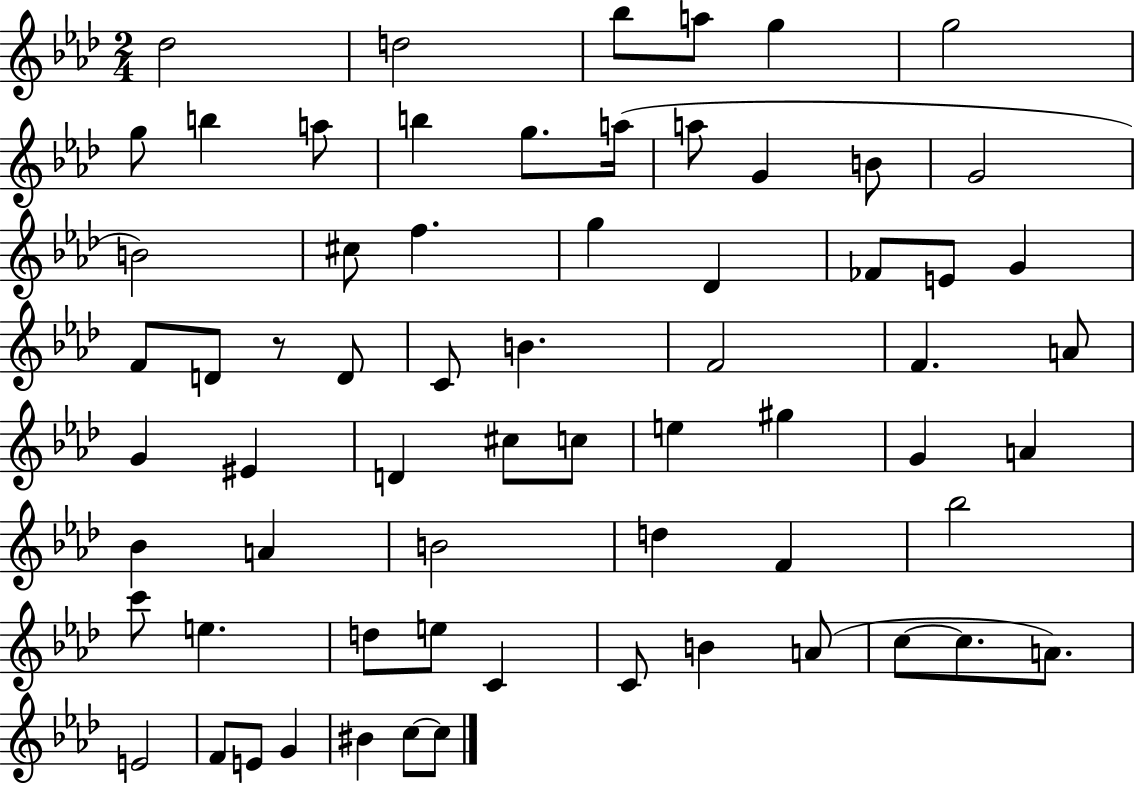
{
  \clef treble
  \numericTimeSignature
  \time 2/4
  \key aes \major
  des''2 | d''2 | bes''8 a''8 g''4 | g''2 | \break g''8 b''4 a''8 | b''4 g''8. a''16( | a''8 g'4 b'8 | g'2 | \break b'2) | cis''8 f''4. | g''4 des'4 | fes'8 e'8 g'4 | \break f'8 d'8 r8 d'8 | c'8 b'4. | f'2 | f'4. a'8 | \break g'4 eis'4 | d'4 cis''8 c''8 | e''4 gis''4 | g'4 a'4 | \break bes'4 a'4 | b'2 | d''4 f'4 | bes''2 | \break c'''8 e''4. | d''8 e''8 c'4 | c'8 b'4 a'8( | c''8~ c''8. a'8.) | \break e'2 | f'8 e'8 g'4 | bis'4 c''8~ c''8 | \bar "|."
}